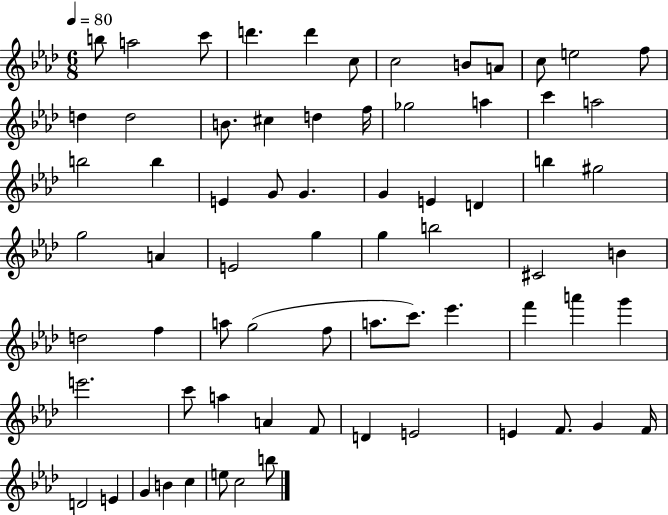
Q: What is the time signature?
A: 6/8